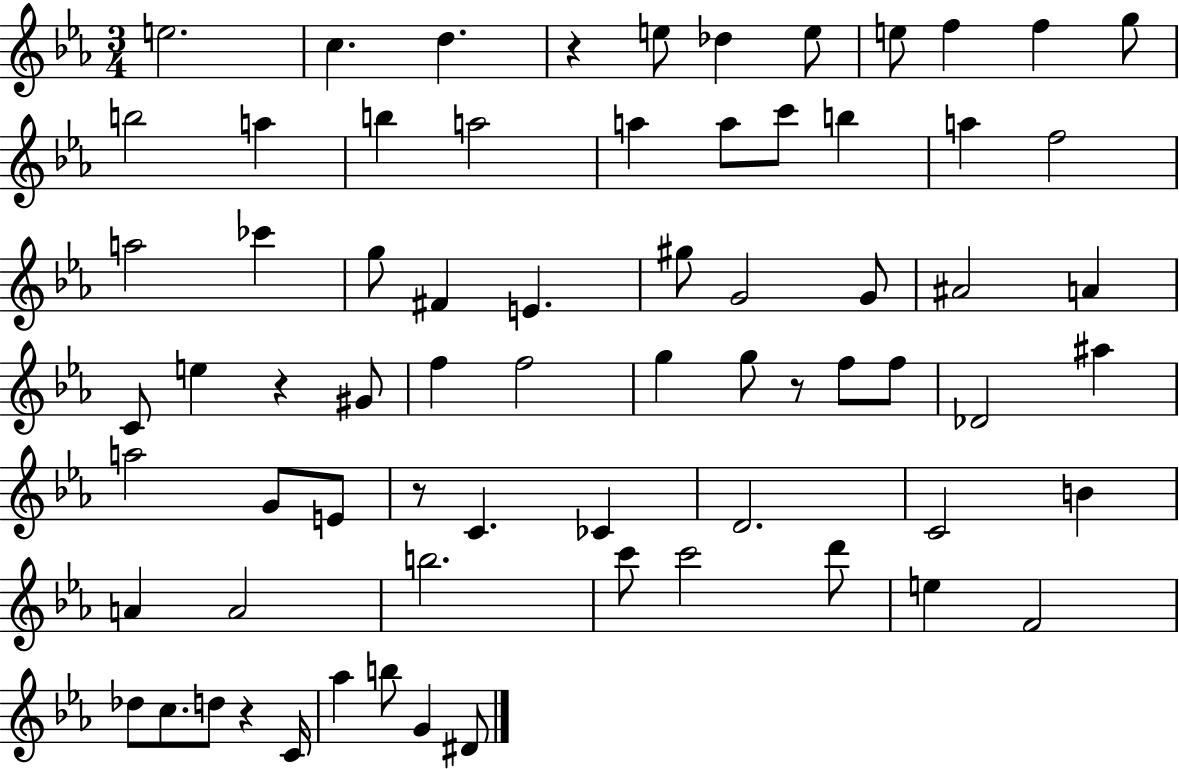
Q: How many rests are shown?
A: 5